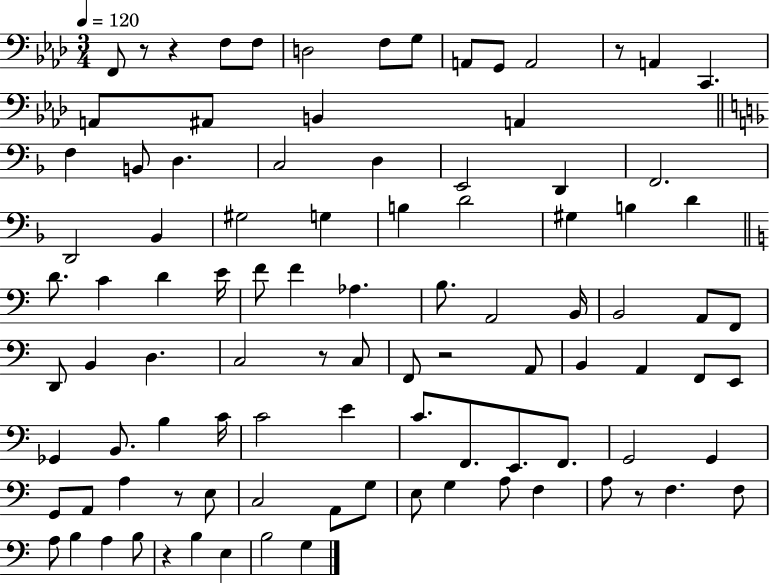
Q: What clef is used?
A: bass